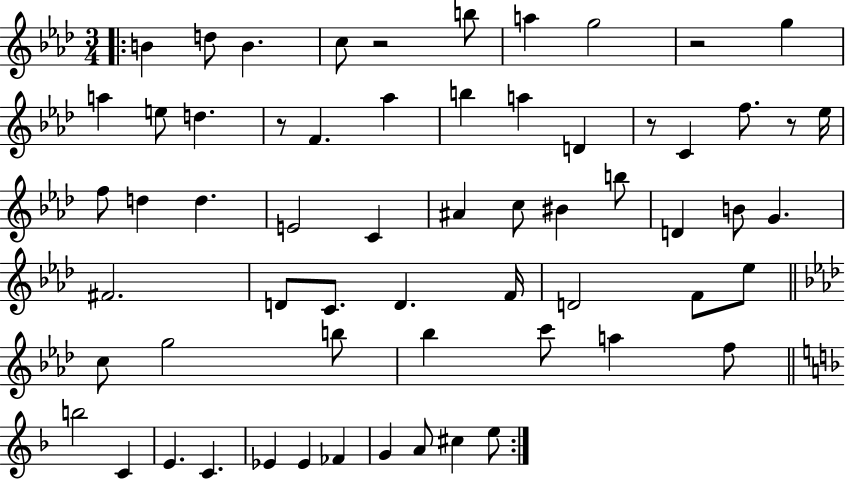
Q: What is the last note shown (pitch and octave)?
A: E5